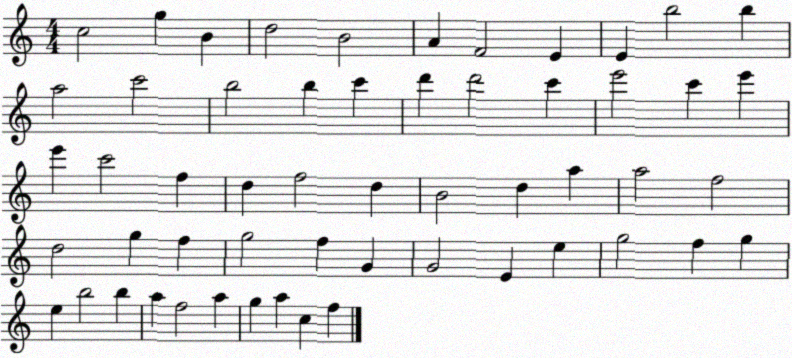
X:1
T:
M:4/4
L:1/8
K:C
c4 g2 B2 | d4 B4 | A2 F4 E2 | E2 b4 b2 |
a4 c'4 | b4 b2 c'2 | d'2 d'4 c'2 | e'4 c'2 e'2 |
e'2 c'4 f2 | d2 f4 d2 | B4 d2 a2 | a4 f4 |
d4 g2 f2 | g4 f2 G2 | G4 E2 e2 | g4 f2 g2 |
e2 b4 b2 | a2 f4 a2 | g2 a2 c2 f2 |]